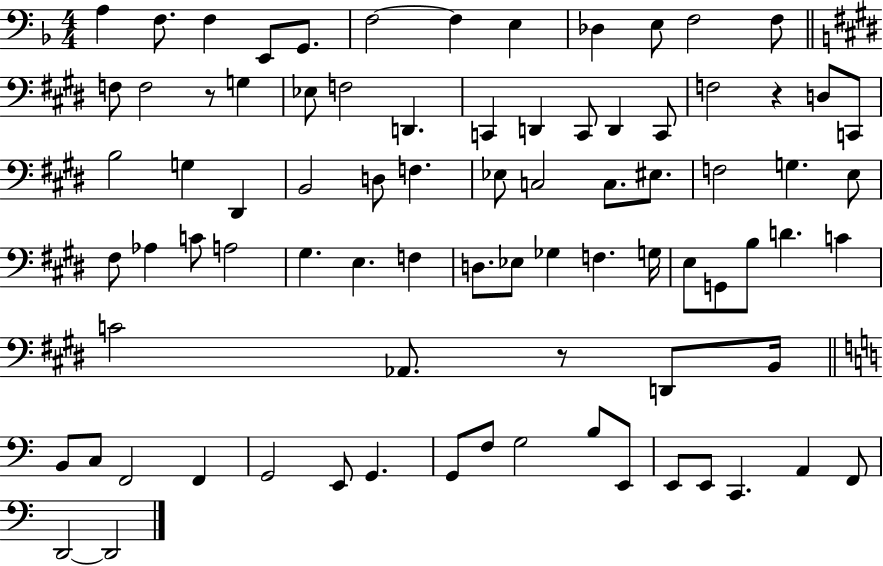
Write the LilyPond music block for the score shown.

{
  \clef bass
  \numericTimeSignature
  \time 4/4
  \key f \major
  a4 f8. f4 e,8 g,8. | f2~ f4 e4 | des4 e8 f2 f8 | \bar "||" \break \key e \major f8 f2 r8 g4 | ees8 f2 d,4. | c,4 d,4 c,8 d,4 c,8 | f2 r4 d8 c,8 | \break b2 g4 dis,4 | b,2 d8 f4. | ees8 c2 c8. eis8. | f2 g4. e8 | \break fis8 aes4 c'8 a2 | gis4. e4. f4 | d8. ees8 ges4 f4. g16 | e8 g,8 b8 d'4. c'4 | \break c'2 aes,8. r8 d,8 b,16 | \bar "||" \break \key a \minor b,8 c8 f,2 f,4 | g,2 e,8 g,4. | g,8 f8 g2 b8 e,8 | e,8 e,8 c,4. a,4 f,8 | \break d,2~ d,2 | \bar "|."
}